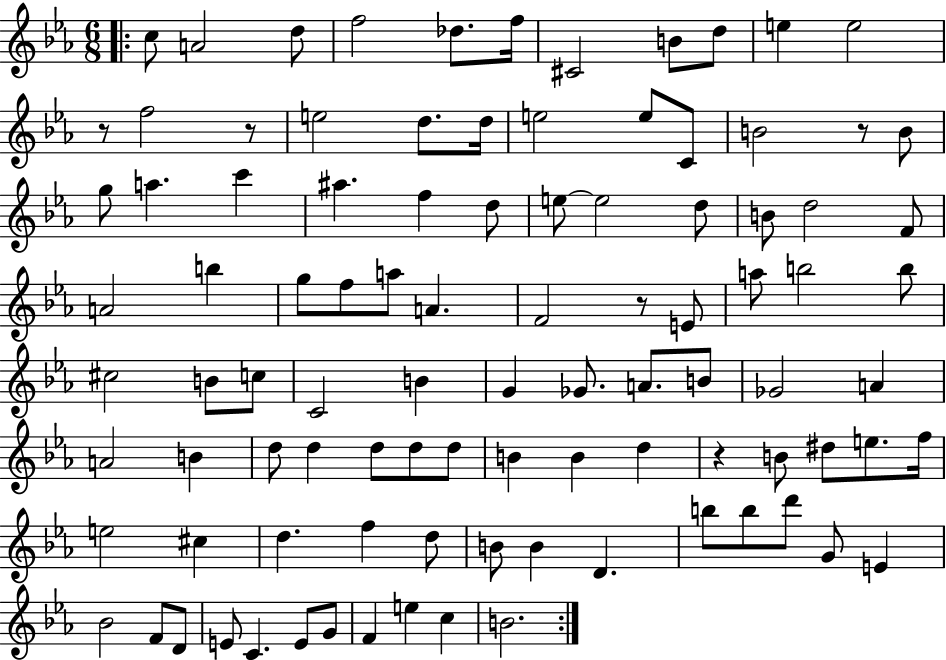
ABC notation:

X:1
T:
M:6/8
L:1/8
K:Eb
|: c =A4 d | f4 _d3/2 f/2 | ^C4 =B d | =e2 =e4 |
z f4 z | =e4 d3/2 d/2 | =e4 =e C | =B4 z =B |
g =a3 c'2 | ^a3 f2 d | =e- =e4 d | =B d4 F |
=A4 =b2 | g f =a =A3 | F4 z =E | =a =b4 =b |
^c4 =B =c | C4 =B2 | G2 _G3/2 =A3/2 =B | _G4 =A2 |
=A4 =B2 | d d2 d d d | =B2 =B2 d2 | z2 =B ^d =e3/2 f/2 |
=e4 ^c2 | d3 f2 d | =B =B2 D3 | =b =b d' G =E2 |
B4 F D | =E C3 =E G | F2 =e2 c2 | =B6 :|